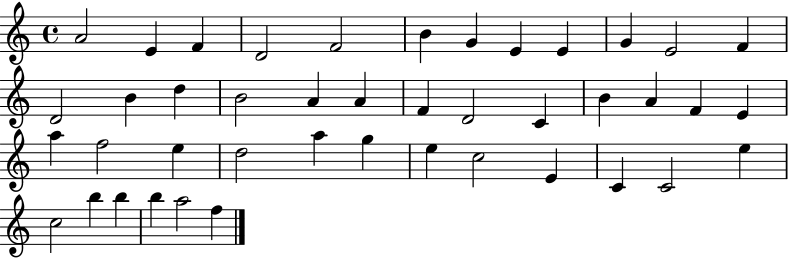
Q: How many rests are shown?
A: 0